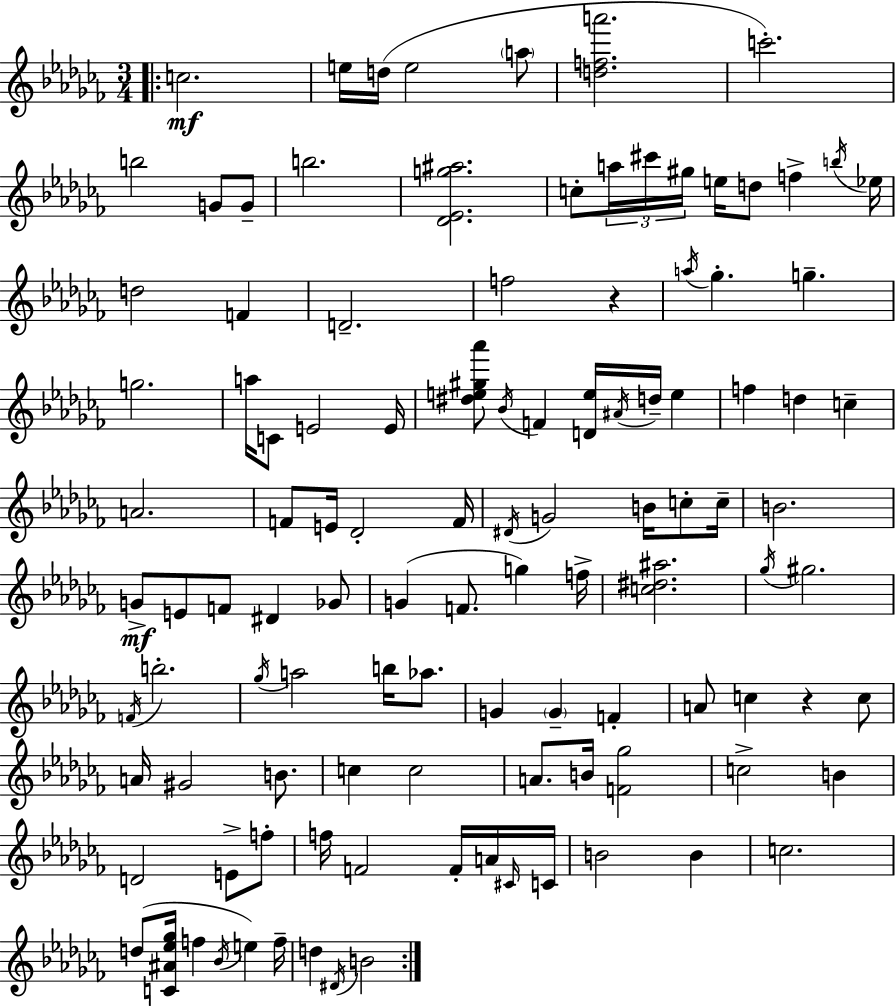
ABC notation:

X:1
T:
M:3/4
L:1/8
K:Abm
|: !mf!=c6 | =e/2 (=d/2 =e4 =a | [=d=f=a']6 | .=c'6) |
=b4 =G !tenuto!=G | =b6 | [DE=g^a]6 | .=c (3=a/2 ^c'/2 ^g/2 =e/2 =d !accent!=f2 {/=b/2} _e/2 |
=d4 =F2 | !tenuto!=D6 | =f4 z2 | {/=a/2} .g3 !tenuto!=g3 |
=g6 | =a/2 =C =E4 =E/2 | [^d=e^ga'] {/B/2} =F2 [=D=e]/2 {/^A/2} !tenuto!=d/2 =e2 | =f2 =d2 !tenuto!=c2 |
=A6 | =F =E/2 .D4 =F/2 | {/^D/2} =G4 =B/2 .=c !tenuto!=c/2 | =B6 |
!mf!!accent!=G =E =F ^D2 _G | (=G2 =F3/2 =g2) !accent!=f/2 | [=c^d^a]6 | {/g/2} ^g6 |
{/=F/2} .=b6 | {/g/2} =a4 =b/2 _a3/2 | =G2 !tenuto!=G2 .=F2 | =A =c2 z2 =c |
=A/2 ^G4 =B3/2 | =c2 =c4 | =A3/2 =B/2 [=Fg]4 | !accent!=c4 =B2 |
=D4 !accent!=E .=f | =f/2 =F4 .=F/2 =A/2 {^C/2} =C/2 | =B4 =B2 | =c6 |
(=d [=C^Aeg]/2 =f2 {/B/2} =e2) !tenuto!=f/2 | =d2 {/^D/2} =B4 :|